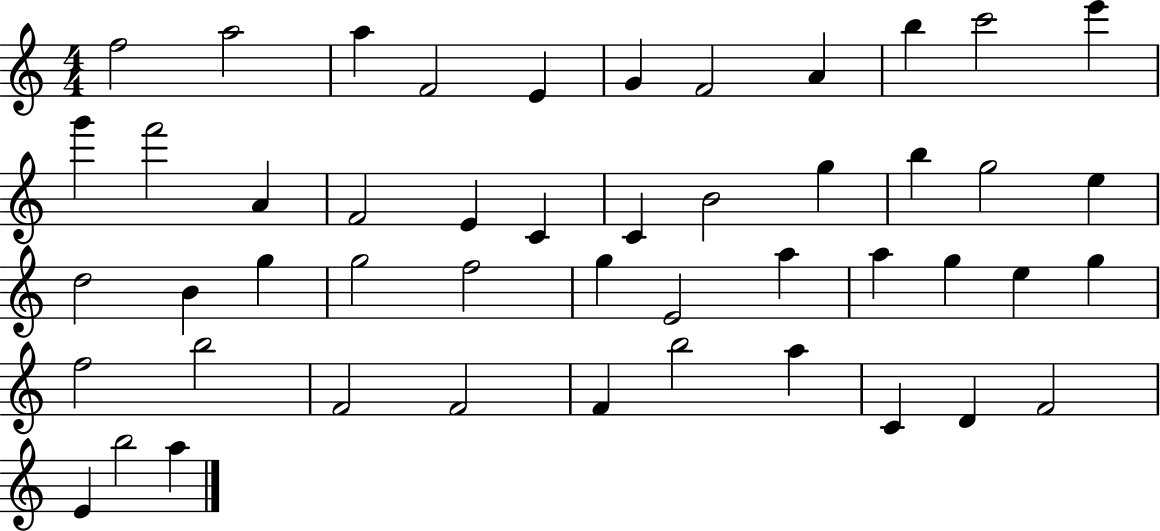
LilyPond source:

{
  \clef treble
  \numericTimeSignature
  \time 4/4
  \key c \major
  f''2 a''2 | a''4 f'2 e'4 | g'4 f'2 a'4 | b''4 c'''2 e'''4 | \break g'''4 f'''2 a'4 | f'2 e'4 c'4 | c'4 b'2 g''4 | b''4 g''2 e''4 | \break d''2 b'4 g''4 | g''2 f''2 | g''4 e'2 a''4 | a''4 g''4 e''4 g''4 | \break f''2 b''2 | f'2 f'2 | f'4 b''2 a''4 | c'4 d'4 f'2 | \break e'4 b''2 a''4 | \bar "|."
}